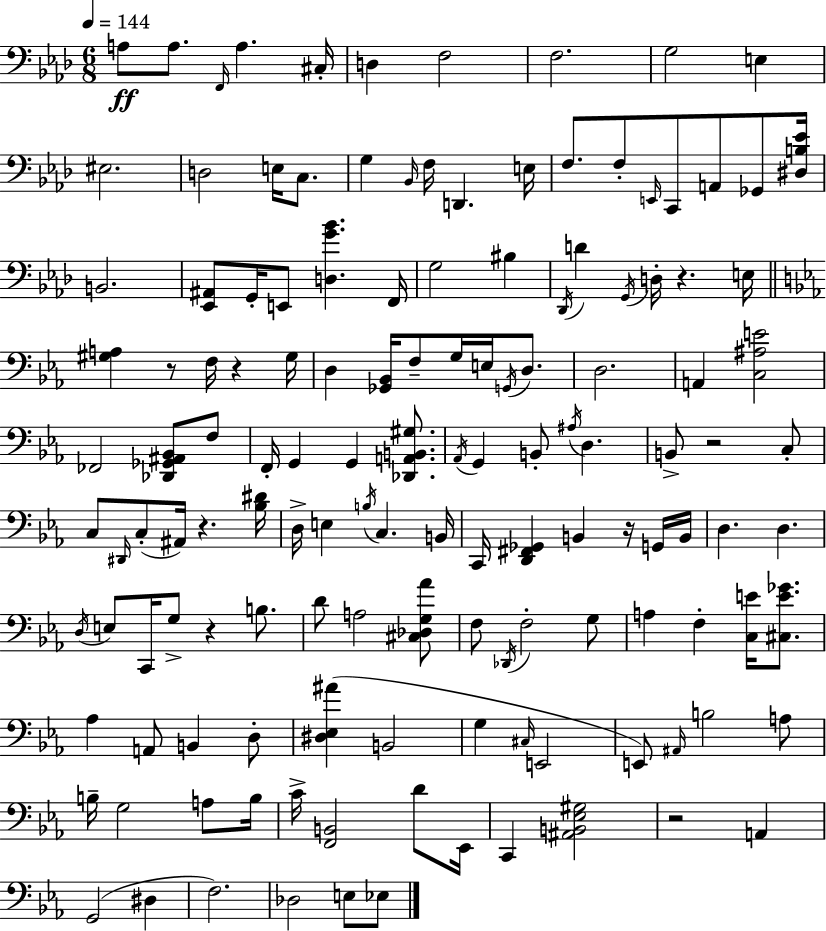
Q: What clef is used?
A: bass